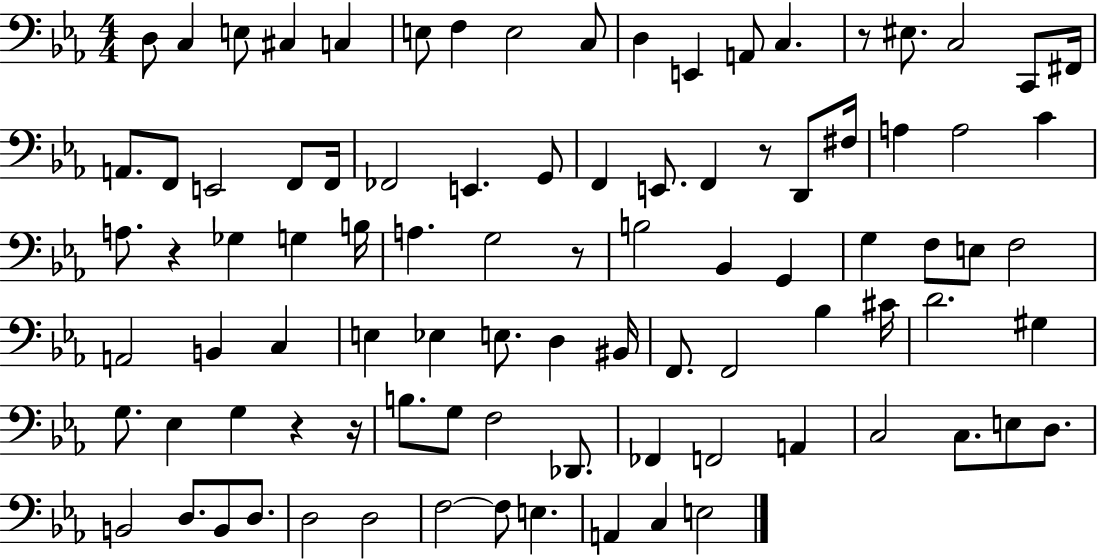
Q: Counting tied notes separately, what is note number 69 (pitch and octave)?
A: F2